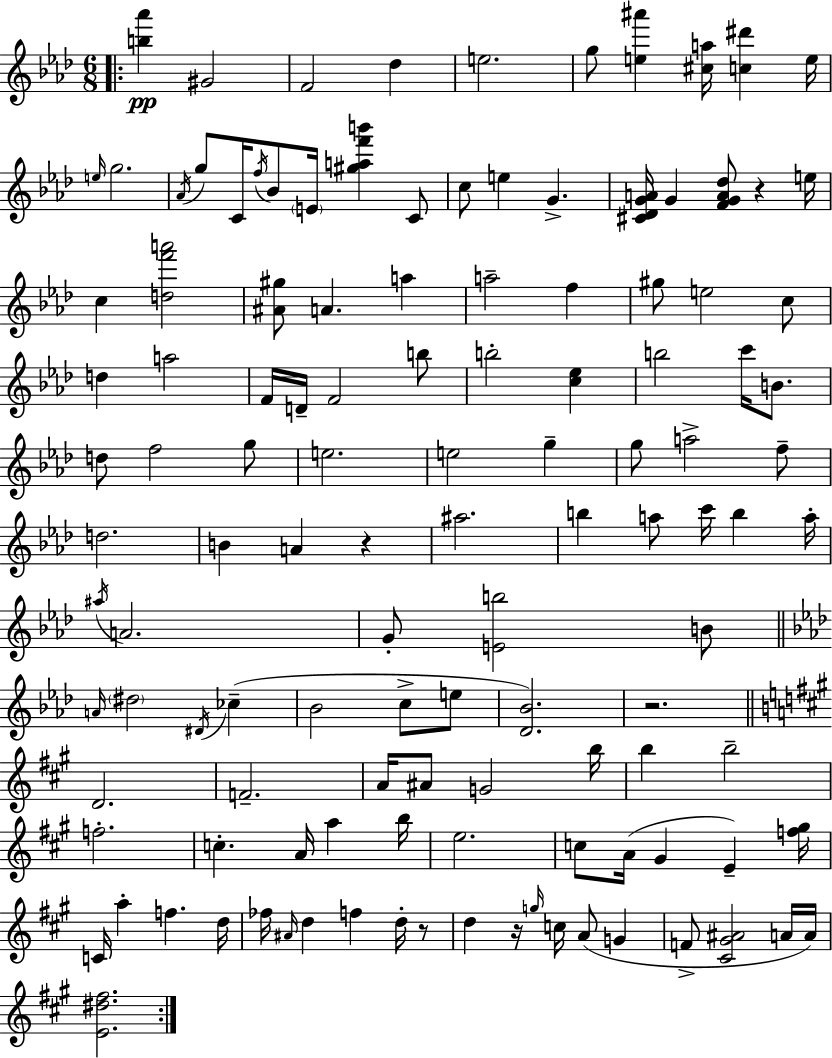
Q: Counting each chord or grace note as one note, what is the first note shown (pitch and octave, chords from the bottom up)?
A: [B5,Ab6]